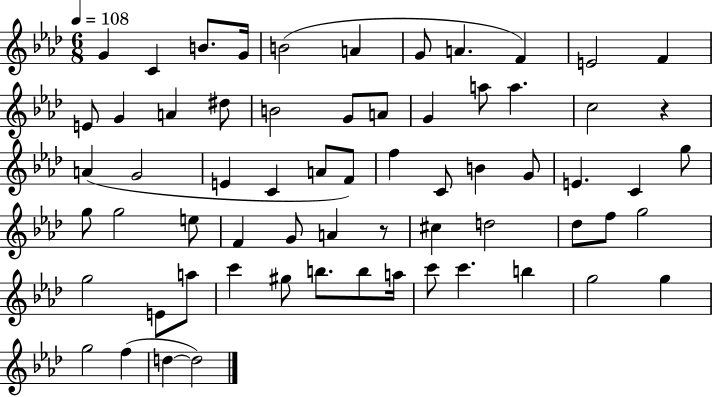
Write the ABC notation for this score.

X:1
T:
M:6/8
L:1/8
Q:1/4=108
K:Ab
G2 C2 =B3/2 G/2 | (=B4 =A2 | G =A3 F2) | =E4 F2 |
=E G2 =A2 ^d | =B4 G =A | G2 =a =a3 | c4 z2 |
(=A2 G4 | =E2 C2 =A F) | f2 C =B2 G | =E3 C2 g |
g g4 =e | F2 G =A2 z | ^c2 =d4 | d f g4 |
g4 =E =a | c'2 ^g =b3/2 =b =a/2 | c' c'3 =b2 | g4 g2 |
g4 (f2 | =d2- =d4) |]